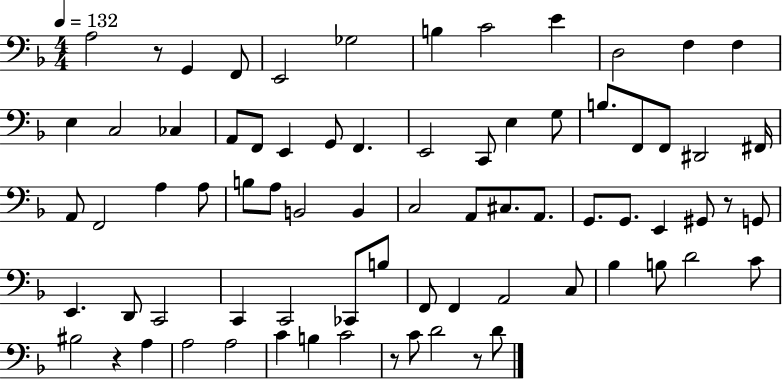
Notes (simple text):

A3/h R/e G2/q F2/e E2/h Gb3/h B3/q C4/h E4/q D3/h F3/q F3/q E3/q C3/h Cb3/q A2/e F2/e E2/q G2/e F2/q. E2/h C2/e E3/q G3/e B3/e. F2/e F2/e D#2/h F#2/s A2/e F2/h A3/q A3/e B3/e A3/e B2/h B2/q C3/h A2/e C#3/e. A2/e. G2/e. G2/e. E2/q G#2/e R/e G2/e E2/q. D2/e C2/h C2/q C2/h Cb2/e B3/e F2/e F2/q A2/h C3/e Bb3/q B3/e D4/h C4/e B#3/h R/q A3/q A3/h A3/h C4/q B3/q C4/h R/e C4/e D4/h R/e D4/e